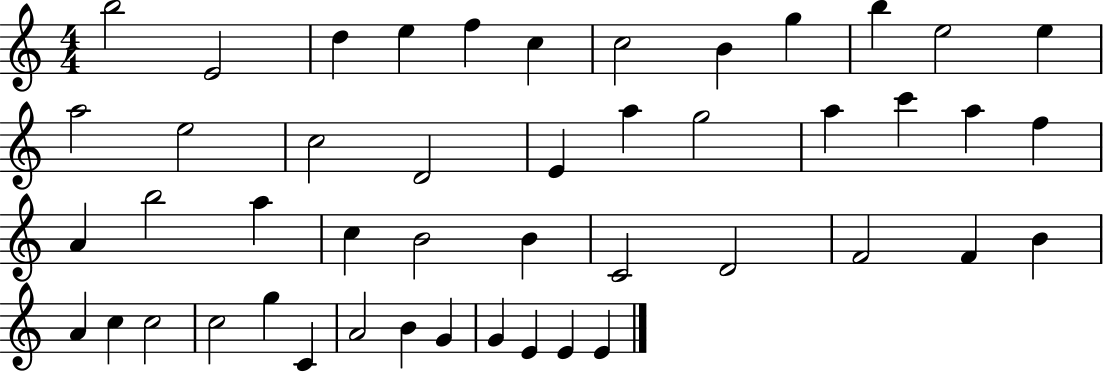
X:1
T:
M:4/4
L:1/8
K:C
b4 E4 | d2 e2 f2 c2 | c4 B2 g2 | b2 e4 e2 |
a4 e4 | c4 D4 | E2 a2 g4 | a2 c'2 a2 f2 |
A2 b4 a2 | c2 B4 B2 | C4 D4 | F4 F2 B2 |
A2 c2 c4 | c4 g2 C2 | A4 B2 G2 | G2 E2 E2 E2 |]